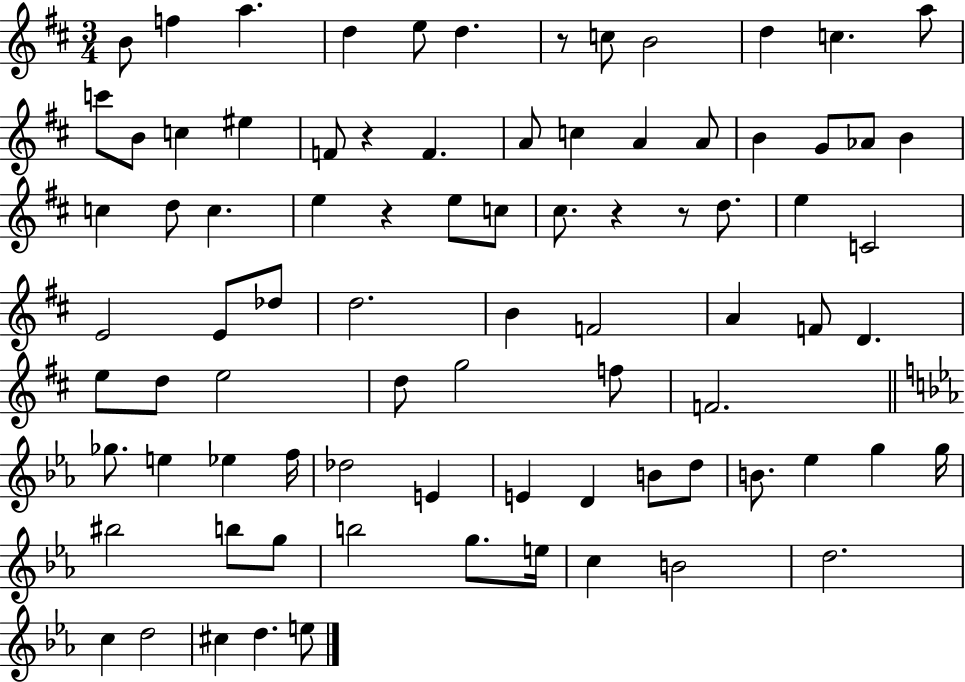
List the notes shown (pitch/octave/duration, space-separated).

B4/e F5/q A5/q. D5/q E5/e D5/q. R/e C5/e B4/h D5/q C5/q. A5/e C6/e B4/e C5/q E#5/q F4/e R/q F4/q. A4/e C5/q A4/q A4/e B4/q G4/e Ab4/e B4/q C5/q D5/e C5/q. E5/q R/q E5/e C5/e C#5/e. R/q R/e D5/e. E5/q C4/h E4/h E4/e Db5/e D5/h. B4/q F4/h A4/q F4/e D4/q. E5/e D5/e E5/h D5/e G5/h F5/e F4/h. Gb5/e. E5/q Eb5/q F5/s Db5/h E4/q E4/q D4/q B4/e D5/e B4/e. Eb5/q G5/q G5/s B#5/h B5/e G5/e B5/h G5/e. E5/s C5/q B4/h D5/h. C5/q D5/h C#5/q D5/q. E5/e